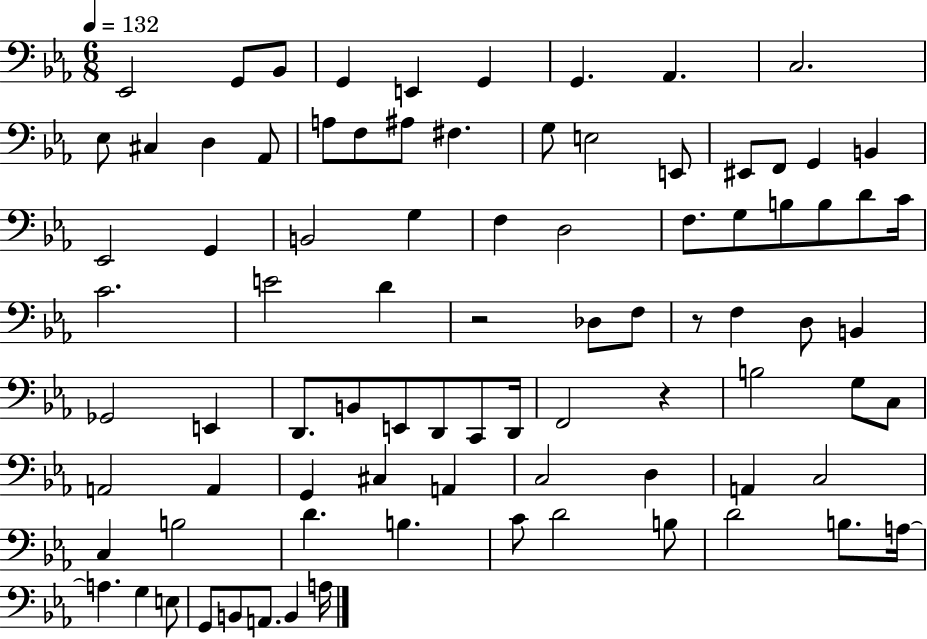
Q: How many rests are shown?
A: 3